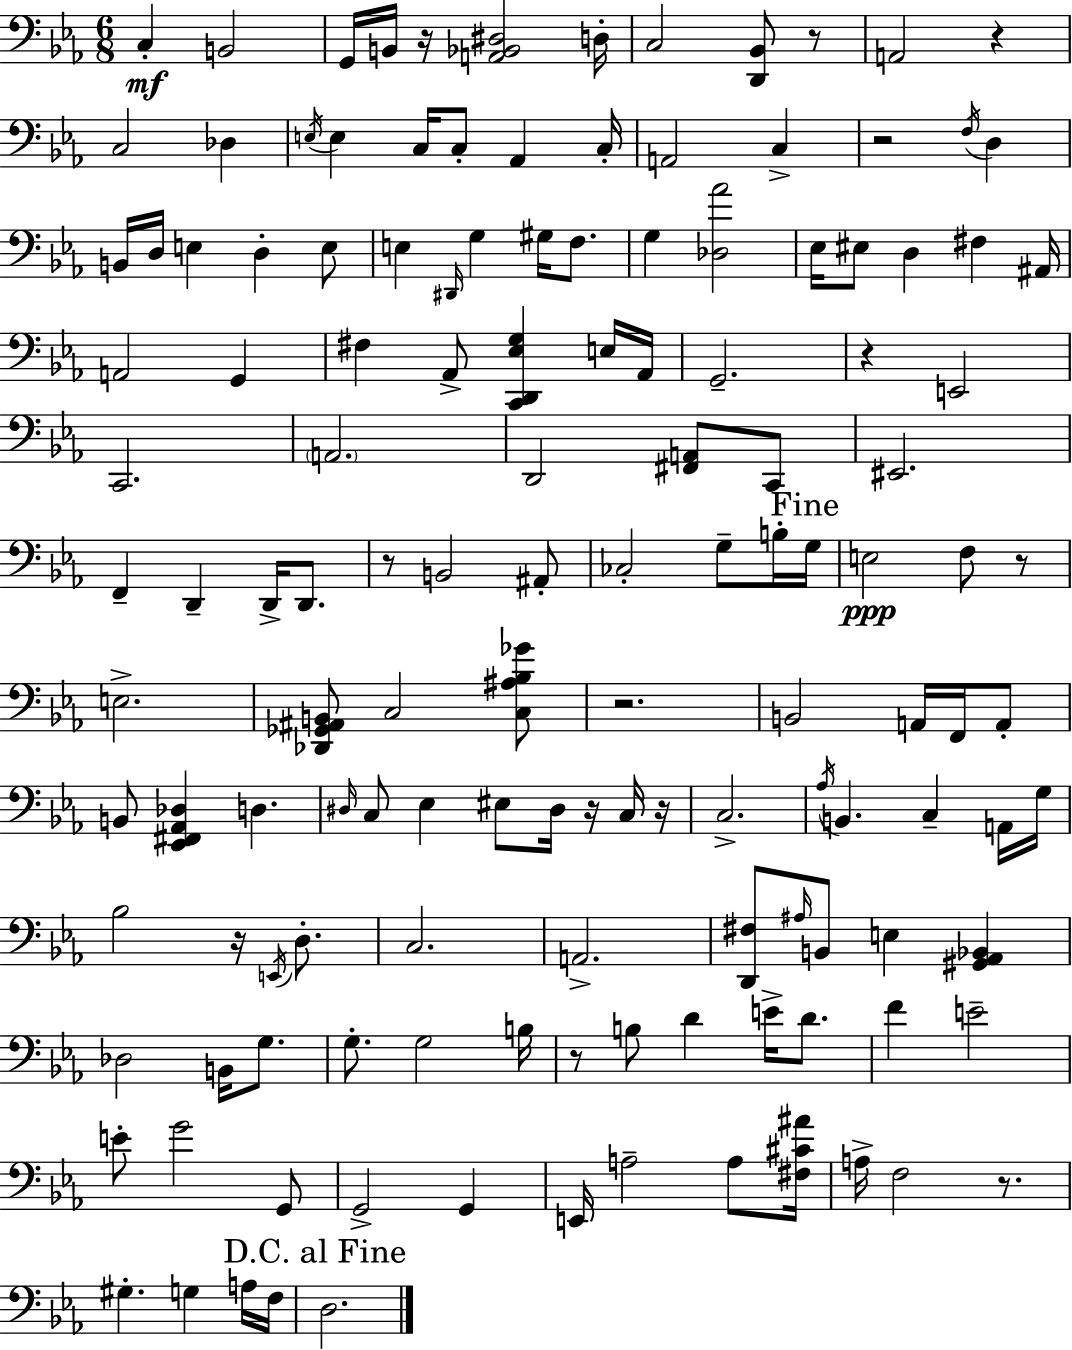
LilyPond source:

{
  \clef bass
  \numericTimeSignature
  \time 6/8
  \key ees \major
  c4-.\mf b,2 | g,16 b,16 r16 <a, bes, dis>2 d16-. | c2 <d, bes,>8 r8 | a,2 r4 | \break c2 des4 | \acciaccatura { e16 } e4 c16 c8-. aes,4 c16-. | a,2 c4-> | r2 \acciaccatura { f16 } d4 | \break b,16 d16 e4 d4-. e8 | e4 \grace { dis,16 } g4 gis16 f8. | g4 <des aes'>2 | ees16 eis8 d4 fis4 ais,16 | \break a,2 g,4 | fis4 aes,8-> <c, d, ees g>4 e16 aes,16 | g,2.-- | r4 e,2 | \break c,2. | \parenthesize a,2. | d,2 <fis, a,>8 c,8 | eis,2. | \break f,4-- d,4-- d,16-> d,8. | r8 b,2 ais,8-. | ces2-. g8-- b16-. g16 | \once \override Score.RehearsalMark.break-visibility = #begin-of-line-invisible \once \override Score.RehearsalMark.self-alignment-X = #RIGHT \mark "Fine" e2\ppp f8 r8 | \break e2.-> | <des, ges, ais, b,>8 c2 <c ais bes ges'>8 | r2. | b,2 a,16 f,16 a,8-. | \break b,8 <ees, fis, aes, des>4 d4. | \grace { dis16 } c8 ees4 eis8 dis16 r16 c16 r16 | c2.-> | \acciaccatura { aes16 } b,4. c4-- a,16 g16 | \break bes2 r16 \acciaccatura { e,16 } d8.-. | c2. | a,2.-> | <d, fis>8 \grace { ais16 } b,8 e4 <gis, aes, bes,>4 | \break des2 b,16 g8. | g8.-. g2 b16 | r8 b8 d'4 e'16-> d'8. | f'4 e'2-- | \break e'8-. g'2 g,8 | g,2-> g,4 | e,16 a2-- a8 <fis cis' ais'>16 | a16-> f2 r8. | \break gis4.-. g4 a16 f16 | d2. | \once \override Score.RehearsalMark.break-visibility = #begin-of-line-invisible \once \override Score.RehearsalMark.self-alignment-X = #RIGHT \mark "D.C. al Fine" \bar "|."
}